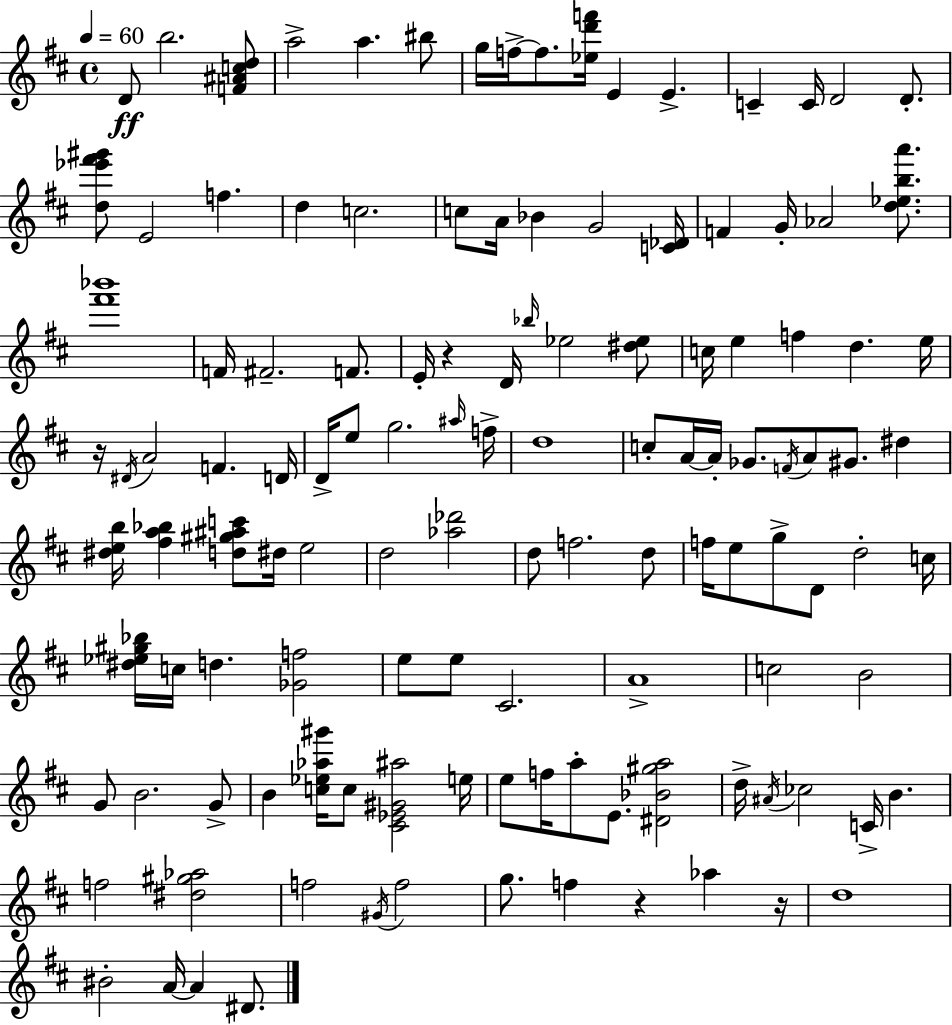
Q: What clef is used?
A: treble